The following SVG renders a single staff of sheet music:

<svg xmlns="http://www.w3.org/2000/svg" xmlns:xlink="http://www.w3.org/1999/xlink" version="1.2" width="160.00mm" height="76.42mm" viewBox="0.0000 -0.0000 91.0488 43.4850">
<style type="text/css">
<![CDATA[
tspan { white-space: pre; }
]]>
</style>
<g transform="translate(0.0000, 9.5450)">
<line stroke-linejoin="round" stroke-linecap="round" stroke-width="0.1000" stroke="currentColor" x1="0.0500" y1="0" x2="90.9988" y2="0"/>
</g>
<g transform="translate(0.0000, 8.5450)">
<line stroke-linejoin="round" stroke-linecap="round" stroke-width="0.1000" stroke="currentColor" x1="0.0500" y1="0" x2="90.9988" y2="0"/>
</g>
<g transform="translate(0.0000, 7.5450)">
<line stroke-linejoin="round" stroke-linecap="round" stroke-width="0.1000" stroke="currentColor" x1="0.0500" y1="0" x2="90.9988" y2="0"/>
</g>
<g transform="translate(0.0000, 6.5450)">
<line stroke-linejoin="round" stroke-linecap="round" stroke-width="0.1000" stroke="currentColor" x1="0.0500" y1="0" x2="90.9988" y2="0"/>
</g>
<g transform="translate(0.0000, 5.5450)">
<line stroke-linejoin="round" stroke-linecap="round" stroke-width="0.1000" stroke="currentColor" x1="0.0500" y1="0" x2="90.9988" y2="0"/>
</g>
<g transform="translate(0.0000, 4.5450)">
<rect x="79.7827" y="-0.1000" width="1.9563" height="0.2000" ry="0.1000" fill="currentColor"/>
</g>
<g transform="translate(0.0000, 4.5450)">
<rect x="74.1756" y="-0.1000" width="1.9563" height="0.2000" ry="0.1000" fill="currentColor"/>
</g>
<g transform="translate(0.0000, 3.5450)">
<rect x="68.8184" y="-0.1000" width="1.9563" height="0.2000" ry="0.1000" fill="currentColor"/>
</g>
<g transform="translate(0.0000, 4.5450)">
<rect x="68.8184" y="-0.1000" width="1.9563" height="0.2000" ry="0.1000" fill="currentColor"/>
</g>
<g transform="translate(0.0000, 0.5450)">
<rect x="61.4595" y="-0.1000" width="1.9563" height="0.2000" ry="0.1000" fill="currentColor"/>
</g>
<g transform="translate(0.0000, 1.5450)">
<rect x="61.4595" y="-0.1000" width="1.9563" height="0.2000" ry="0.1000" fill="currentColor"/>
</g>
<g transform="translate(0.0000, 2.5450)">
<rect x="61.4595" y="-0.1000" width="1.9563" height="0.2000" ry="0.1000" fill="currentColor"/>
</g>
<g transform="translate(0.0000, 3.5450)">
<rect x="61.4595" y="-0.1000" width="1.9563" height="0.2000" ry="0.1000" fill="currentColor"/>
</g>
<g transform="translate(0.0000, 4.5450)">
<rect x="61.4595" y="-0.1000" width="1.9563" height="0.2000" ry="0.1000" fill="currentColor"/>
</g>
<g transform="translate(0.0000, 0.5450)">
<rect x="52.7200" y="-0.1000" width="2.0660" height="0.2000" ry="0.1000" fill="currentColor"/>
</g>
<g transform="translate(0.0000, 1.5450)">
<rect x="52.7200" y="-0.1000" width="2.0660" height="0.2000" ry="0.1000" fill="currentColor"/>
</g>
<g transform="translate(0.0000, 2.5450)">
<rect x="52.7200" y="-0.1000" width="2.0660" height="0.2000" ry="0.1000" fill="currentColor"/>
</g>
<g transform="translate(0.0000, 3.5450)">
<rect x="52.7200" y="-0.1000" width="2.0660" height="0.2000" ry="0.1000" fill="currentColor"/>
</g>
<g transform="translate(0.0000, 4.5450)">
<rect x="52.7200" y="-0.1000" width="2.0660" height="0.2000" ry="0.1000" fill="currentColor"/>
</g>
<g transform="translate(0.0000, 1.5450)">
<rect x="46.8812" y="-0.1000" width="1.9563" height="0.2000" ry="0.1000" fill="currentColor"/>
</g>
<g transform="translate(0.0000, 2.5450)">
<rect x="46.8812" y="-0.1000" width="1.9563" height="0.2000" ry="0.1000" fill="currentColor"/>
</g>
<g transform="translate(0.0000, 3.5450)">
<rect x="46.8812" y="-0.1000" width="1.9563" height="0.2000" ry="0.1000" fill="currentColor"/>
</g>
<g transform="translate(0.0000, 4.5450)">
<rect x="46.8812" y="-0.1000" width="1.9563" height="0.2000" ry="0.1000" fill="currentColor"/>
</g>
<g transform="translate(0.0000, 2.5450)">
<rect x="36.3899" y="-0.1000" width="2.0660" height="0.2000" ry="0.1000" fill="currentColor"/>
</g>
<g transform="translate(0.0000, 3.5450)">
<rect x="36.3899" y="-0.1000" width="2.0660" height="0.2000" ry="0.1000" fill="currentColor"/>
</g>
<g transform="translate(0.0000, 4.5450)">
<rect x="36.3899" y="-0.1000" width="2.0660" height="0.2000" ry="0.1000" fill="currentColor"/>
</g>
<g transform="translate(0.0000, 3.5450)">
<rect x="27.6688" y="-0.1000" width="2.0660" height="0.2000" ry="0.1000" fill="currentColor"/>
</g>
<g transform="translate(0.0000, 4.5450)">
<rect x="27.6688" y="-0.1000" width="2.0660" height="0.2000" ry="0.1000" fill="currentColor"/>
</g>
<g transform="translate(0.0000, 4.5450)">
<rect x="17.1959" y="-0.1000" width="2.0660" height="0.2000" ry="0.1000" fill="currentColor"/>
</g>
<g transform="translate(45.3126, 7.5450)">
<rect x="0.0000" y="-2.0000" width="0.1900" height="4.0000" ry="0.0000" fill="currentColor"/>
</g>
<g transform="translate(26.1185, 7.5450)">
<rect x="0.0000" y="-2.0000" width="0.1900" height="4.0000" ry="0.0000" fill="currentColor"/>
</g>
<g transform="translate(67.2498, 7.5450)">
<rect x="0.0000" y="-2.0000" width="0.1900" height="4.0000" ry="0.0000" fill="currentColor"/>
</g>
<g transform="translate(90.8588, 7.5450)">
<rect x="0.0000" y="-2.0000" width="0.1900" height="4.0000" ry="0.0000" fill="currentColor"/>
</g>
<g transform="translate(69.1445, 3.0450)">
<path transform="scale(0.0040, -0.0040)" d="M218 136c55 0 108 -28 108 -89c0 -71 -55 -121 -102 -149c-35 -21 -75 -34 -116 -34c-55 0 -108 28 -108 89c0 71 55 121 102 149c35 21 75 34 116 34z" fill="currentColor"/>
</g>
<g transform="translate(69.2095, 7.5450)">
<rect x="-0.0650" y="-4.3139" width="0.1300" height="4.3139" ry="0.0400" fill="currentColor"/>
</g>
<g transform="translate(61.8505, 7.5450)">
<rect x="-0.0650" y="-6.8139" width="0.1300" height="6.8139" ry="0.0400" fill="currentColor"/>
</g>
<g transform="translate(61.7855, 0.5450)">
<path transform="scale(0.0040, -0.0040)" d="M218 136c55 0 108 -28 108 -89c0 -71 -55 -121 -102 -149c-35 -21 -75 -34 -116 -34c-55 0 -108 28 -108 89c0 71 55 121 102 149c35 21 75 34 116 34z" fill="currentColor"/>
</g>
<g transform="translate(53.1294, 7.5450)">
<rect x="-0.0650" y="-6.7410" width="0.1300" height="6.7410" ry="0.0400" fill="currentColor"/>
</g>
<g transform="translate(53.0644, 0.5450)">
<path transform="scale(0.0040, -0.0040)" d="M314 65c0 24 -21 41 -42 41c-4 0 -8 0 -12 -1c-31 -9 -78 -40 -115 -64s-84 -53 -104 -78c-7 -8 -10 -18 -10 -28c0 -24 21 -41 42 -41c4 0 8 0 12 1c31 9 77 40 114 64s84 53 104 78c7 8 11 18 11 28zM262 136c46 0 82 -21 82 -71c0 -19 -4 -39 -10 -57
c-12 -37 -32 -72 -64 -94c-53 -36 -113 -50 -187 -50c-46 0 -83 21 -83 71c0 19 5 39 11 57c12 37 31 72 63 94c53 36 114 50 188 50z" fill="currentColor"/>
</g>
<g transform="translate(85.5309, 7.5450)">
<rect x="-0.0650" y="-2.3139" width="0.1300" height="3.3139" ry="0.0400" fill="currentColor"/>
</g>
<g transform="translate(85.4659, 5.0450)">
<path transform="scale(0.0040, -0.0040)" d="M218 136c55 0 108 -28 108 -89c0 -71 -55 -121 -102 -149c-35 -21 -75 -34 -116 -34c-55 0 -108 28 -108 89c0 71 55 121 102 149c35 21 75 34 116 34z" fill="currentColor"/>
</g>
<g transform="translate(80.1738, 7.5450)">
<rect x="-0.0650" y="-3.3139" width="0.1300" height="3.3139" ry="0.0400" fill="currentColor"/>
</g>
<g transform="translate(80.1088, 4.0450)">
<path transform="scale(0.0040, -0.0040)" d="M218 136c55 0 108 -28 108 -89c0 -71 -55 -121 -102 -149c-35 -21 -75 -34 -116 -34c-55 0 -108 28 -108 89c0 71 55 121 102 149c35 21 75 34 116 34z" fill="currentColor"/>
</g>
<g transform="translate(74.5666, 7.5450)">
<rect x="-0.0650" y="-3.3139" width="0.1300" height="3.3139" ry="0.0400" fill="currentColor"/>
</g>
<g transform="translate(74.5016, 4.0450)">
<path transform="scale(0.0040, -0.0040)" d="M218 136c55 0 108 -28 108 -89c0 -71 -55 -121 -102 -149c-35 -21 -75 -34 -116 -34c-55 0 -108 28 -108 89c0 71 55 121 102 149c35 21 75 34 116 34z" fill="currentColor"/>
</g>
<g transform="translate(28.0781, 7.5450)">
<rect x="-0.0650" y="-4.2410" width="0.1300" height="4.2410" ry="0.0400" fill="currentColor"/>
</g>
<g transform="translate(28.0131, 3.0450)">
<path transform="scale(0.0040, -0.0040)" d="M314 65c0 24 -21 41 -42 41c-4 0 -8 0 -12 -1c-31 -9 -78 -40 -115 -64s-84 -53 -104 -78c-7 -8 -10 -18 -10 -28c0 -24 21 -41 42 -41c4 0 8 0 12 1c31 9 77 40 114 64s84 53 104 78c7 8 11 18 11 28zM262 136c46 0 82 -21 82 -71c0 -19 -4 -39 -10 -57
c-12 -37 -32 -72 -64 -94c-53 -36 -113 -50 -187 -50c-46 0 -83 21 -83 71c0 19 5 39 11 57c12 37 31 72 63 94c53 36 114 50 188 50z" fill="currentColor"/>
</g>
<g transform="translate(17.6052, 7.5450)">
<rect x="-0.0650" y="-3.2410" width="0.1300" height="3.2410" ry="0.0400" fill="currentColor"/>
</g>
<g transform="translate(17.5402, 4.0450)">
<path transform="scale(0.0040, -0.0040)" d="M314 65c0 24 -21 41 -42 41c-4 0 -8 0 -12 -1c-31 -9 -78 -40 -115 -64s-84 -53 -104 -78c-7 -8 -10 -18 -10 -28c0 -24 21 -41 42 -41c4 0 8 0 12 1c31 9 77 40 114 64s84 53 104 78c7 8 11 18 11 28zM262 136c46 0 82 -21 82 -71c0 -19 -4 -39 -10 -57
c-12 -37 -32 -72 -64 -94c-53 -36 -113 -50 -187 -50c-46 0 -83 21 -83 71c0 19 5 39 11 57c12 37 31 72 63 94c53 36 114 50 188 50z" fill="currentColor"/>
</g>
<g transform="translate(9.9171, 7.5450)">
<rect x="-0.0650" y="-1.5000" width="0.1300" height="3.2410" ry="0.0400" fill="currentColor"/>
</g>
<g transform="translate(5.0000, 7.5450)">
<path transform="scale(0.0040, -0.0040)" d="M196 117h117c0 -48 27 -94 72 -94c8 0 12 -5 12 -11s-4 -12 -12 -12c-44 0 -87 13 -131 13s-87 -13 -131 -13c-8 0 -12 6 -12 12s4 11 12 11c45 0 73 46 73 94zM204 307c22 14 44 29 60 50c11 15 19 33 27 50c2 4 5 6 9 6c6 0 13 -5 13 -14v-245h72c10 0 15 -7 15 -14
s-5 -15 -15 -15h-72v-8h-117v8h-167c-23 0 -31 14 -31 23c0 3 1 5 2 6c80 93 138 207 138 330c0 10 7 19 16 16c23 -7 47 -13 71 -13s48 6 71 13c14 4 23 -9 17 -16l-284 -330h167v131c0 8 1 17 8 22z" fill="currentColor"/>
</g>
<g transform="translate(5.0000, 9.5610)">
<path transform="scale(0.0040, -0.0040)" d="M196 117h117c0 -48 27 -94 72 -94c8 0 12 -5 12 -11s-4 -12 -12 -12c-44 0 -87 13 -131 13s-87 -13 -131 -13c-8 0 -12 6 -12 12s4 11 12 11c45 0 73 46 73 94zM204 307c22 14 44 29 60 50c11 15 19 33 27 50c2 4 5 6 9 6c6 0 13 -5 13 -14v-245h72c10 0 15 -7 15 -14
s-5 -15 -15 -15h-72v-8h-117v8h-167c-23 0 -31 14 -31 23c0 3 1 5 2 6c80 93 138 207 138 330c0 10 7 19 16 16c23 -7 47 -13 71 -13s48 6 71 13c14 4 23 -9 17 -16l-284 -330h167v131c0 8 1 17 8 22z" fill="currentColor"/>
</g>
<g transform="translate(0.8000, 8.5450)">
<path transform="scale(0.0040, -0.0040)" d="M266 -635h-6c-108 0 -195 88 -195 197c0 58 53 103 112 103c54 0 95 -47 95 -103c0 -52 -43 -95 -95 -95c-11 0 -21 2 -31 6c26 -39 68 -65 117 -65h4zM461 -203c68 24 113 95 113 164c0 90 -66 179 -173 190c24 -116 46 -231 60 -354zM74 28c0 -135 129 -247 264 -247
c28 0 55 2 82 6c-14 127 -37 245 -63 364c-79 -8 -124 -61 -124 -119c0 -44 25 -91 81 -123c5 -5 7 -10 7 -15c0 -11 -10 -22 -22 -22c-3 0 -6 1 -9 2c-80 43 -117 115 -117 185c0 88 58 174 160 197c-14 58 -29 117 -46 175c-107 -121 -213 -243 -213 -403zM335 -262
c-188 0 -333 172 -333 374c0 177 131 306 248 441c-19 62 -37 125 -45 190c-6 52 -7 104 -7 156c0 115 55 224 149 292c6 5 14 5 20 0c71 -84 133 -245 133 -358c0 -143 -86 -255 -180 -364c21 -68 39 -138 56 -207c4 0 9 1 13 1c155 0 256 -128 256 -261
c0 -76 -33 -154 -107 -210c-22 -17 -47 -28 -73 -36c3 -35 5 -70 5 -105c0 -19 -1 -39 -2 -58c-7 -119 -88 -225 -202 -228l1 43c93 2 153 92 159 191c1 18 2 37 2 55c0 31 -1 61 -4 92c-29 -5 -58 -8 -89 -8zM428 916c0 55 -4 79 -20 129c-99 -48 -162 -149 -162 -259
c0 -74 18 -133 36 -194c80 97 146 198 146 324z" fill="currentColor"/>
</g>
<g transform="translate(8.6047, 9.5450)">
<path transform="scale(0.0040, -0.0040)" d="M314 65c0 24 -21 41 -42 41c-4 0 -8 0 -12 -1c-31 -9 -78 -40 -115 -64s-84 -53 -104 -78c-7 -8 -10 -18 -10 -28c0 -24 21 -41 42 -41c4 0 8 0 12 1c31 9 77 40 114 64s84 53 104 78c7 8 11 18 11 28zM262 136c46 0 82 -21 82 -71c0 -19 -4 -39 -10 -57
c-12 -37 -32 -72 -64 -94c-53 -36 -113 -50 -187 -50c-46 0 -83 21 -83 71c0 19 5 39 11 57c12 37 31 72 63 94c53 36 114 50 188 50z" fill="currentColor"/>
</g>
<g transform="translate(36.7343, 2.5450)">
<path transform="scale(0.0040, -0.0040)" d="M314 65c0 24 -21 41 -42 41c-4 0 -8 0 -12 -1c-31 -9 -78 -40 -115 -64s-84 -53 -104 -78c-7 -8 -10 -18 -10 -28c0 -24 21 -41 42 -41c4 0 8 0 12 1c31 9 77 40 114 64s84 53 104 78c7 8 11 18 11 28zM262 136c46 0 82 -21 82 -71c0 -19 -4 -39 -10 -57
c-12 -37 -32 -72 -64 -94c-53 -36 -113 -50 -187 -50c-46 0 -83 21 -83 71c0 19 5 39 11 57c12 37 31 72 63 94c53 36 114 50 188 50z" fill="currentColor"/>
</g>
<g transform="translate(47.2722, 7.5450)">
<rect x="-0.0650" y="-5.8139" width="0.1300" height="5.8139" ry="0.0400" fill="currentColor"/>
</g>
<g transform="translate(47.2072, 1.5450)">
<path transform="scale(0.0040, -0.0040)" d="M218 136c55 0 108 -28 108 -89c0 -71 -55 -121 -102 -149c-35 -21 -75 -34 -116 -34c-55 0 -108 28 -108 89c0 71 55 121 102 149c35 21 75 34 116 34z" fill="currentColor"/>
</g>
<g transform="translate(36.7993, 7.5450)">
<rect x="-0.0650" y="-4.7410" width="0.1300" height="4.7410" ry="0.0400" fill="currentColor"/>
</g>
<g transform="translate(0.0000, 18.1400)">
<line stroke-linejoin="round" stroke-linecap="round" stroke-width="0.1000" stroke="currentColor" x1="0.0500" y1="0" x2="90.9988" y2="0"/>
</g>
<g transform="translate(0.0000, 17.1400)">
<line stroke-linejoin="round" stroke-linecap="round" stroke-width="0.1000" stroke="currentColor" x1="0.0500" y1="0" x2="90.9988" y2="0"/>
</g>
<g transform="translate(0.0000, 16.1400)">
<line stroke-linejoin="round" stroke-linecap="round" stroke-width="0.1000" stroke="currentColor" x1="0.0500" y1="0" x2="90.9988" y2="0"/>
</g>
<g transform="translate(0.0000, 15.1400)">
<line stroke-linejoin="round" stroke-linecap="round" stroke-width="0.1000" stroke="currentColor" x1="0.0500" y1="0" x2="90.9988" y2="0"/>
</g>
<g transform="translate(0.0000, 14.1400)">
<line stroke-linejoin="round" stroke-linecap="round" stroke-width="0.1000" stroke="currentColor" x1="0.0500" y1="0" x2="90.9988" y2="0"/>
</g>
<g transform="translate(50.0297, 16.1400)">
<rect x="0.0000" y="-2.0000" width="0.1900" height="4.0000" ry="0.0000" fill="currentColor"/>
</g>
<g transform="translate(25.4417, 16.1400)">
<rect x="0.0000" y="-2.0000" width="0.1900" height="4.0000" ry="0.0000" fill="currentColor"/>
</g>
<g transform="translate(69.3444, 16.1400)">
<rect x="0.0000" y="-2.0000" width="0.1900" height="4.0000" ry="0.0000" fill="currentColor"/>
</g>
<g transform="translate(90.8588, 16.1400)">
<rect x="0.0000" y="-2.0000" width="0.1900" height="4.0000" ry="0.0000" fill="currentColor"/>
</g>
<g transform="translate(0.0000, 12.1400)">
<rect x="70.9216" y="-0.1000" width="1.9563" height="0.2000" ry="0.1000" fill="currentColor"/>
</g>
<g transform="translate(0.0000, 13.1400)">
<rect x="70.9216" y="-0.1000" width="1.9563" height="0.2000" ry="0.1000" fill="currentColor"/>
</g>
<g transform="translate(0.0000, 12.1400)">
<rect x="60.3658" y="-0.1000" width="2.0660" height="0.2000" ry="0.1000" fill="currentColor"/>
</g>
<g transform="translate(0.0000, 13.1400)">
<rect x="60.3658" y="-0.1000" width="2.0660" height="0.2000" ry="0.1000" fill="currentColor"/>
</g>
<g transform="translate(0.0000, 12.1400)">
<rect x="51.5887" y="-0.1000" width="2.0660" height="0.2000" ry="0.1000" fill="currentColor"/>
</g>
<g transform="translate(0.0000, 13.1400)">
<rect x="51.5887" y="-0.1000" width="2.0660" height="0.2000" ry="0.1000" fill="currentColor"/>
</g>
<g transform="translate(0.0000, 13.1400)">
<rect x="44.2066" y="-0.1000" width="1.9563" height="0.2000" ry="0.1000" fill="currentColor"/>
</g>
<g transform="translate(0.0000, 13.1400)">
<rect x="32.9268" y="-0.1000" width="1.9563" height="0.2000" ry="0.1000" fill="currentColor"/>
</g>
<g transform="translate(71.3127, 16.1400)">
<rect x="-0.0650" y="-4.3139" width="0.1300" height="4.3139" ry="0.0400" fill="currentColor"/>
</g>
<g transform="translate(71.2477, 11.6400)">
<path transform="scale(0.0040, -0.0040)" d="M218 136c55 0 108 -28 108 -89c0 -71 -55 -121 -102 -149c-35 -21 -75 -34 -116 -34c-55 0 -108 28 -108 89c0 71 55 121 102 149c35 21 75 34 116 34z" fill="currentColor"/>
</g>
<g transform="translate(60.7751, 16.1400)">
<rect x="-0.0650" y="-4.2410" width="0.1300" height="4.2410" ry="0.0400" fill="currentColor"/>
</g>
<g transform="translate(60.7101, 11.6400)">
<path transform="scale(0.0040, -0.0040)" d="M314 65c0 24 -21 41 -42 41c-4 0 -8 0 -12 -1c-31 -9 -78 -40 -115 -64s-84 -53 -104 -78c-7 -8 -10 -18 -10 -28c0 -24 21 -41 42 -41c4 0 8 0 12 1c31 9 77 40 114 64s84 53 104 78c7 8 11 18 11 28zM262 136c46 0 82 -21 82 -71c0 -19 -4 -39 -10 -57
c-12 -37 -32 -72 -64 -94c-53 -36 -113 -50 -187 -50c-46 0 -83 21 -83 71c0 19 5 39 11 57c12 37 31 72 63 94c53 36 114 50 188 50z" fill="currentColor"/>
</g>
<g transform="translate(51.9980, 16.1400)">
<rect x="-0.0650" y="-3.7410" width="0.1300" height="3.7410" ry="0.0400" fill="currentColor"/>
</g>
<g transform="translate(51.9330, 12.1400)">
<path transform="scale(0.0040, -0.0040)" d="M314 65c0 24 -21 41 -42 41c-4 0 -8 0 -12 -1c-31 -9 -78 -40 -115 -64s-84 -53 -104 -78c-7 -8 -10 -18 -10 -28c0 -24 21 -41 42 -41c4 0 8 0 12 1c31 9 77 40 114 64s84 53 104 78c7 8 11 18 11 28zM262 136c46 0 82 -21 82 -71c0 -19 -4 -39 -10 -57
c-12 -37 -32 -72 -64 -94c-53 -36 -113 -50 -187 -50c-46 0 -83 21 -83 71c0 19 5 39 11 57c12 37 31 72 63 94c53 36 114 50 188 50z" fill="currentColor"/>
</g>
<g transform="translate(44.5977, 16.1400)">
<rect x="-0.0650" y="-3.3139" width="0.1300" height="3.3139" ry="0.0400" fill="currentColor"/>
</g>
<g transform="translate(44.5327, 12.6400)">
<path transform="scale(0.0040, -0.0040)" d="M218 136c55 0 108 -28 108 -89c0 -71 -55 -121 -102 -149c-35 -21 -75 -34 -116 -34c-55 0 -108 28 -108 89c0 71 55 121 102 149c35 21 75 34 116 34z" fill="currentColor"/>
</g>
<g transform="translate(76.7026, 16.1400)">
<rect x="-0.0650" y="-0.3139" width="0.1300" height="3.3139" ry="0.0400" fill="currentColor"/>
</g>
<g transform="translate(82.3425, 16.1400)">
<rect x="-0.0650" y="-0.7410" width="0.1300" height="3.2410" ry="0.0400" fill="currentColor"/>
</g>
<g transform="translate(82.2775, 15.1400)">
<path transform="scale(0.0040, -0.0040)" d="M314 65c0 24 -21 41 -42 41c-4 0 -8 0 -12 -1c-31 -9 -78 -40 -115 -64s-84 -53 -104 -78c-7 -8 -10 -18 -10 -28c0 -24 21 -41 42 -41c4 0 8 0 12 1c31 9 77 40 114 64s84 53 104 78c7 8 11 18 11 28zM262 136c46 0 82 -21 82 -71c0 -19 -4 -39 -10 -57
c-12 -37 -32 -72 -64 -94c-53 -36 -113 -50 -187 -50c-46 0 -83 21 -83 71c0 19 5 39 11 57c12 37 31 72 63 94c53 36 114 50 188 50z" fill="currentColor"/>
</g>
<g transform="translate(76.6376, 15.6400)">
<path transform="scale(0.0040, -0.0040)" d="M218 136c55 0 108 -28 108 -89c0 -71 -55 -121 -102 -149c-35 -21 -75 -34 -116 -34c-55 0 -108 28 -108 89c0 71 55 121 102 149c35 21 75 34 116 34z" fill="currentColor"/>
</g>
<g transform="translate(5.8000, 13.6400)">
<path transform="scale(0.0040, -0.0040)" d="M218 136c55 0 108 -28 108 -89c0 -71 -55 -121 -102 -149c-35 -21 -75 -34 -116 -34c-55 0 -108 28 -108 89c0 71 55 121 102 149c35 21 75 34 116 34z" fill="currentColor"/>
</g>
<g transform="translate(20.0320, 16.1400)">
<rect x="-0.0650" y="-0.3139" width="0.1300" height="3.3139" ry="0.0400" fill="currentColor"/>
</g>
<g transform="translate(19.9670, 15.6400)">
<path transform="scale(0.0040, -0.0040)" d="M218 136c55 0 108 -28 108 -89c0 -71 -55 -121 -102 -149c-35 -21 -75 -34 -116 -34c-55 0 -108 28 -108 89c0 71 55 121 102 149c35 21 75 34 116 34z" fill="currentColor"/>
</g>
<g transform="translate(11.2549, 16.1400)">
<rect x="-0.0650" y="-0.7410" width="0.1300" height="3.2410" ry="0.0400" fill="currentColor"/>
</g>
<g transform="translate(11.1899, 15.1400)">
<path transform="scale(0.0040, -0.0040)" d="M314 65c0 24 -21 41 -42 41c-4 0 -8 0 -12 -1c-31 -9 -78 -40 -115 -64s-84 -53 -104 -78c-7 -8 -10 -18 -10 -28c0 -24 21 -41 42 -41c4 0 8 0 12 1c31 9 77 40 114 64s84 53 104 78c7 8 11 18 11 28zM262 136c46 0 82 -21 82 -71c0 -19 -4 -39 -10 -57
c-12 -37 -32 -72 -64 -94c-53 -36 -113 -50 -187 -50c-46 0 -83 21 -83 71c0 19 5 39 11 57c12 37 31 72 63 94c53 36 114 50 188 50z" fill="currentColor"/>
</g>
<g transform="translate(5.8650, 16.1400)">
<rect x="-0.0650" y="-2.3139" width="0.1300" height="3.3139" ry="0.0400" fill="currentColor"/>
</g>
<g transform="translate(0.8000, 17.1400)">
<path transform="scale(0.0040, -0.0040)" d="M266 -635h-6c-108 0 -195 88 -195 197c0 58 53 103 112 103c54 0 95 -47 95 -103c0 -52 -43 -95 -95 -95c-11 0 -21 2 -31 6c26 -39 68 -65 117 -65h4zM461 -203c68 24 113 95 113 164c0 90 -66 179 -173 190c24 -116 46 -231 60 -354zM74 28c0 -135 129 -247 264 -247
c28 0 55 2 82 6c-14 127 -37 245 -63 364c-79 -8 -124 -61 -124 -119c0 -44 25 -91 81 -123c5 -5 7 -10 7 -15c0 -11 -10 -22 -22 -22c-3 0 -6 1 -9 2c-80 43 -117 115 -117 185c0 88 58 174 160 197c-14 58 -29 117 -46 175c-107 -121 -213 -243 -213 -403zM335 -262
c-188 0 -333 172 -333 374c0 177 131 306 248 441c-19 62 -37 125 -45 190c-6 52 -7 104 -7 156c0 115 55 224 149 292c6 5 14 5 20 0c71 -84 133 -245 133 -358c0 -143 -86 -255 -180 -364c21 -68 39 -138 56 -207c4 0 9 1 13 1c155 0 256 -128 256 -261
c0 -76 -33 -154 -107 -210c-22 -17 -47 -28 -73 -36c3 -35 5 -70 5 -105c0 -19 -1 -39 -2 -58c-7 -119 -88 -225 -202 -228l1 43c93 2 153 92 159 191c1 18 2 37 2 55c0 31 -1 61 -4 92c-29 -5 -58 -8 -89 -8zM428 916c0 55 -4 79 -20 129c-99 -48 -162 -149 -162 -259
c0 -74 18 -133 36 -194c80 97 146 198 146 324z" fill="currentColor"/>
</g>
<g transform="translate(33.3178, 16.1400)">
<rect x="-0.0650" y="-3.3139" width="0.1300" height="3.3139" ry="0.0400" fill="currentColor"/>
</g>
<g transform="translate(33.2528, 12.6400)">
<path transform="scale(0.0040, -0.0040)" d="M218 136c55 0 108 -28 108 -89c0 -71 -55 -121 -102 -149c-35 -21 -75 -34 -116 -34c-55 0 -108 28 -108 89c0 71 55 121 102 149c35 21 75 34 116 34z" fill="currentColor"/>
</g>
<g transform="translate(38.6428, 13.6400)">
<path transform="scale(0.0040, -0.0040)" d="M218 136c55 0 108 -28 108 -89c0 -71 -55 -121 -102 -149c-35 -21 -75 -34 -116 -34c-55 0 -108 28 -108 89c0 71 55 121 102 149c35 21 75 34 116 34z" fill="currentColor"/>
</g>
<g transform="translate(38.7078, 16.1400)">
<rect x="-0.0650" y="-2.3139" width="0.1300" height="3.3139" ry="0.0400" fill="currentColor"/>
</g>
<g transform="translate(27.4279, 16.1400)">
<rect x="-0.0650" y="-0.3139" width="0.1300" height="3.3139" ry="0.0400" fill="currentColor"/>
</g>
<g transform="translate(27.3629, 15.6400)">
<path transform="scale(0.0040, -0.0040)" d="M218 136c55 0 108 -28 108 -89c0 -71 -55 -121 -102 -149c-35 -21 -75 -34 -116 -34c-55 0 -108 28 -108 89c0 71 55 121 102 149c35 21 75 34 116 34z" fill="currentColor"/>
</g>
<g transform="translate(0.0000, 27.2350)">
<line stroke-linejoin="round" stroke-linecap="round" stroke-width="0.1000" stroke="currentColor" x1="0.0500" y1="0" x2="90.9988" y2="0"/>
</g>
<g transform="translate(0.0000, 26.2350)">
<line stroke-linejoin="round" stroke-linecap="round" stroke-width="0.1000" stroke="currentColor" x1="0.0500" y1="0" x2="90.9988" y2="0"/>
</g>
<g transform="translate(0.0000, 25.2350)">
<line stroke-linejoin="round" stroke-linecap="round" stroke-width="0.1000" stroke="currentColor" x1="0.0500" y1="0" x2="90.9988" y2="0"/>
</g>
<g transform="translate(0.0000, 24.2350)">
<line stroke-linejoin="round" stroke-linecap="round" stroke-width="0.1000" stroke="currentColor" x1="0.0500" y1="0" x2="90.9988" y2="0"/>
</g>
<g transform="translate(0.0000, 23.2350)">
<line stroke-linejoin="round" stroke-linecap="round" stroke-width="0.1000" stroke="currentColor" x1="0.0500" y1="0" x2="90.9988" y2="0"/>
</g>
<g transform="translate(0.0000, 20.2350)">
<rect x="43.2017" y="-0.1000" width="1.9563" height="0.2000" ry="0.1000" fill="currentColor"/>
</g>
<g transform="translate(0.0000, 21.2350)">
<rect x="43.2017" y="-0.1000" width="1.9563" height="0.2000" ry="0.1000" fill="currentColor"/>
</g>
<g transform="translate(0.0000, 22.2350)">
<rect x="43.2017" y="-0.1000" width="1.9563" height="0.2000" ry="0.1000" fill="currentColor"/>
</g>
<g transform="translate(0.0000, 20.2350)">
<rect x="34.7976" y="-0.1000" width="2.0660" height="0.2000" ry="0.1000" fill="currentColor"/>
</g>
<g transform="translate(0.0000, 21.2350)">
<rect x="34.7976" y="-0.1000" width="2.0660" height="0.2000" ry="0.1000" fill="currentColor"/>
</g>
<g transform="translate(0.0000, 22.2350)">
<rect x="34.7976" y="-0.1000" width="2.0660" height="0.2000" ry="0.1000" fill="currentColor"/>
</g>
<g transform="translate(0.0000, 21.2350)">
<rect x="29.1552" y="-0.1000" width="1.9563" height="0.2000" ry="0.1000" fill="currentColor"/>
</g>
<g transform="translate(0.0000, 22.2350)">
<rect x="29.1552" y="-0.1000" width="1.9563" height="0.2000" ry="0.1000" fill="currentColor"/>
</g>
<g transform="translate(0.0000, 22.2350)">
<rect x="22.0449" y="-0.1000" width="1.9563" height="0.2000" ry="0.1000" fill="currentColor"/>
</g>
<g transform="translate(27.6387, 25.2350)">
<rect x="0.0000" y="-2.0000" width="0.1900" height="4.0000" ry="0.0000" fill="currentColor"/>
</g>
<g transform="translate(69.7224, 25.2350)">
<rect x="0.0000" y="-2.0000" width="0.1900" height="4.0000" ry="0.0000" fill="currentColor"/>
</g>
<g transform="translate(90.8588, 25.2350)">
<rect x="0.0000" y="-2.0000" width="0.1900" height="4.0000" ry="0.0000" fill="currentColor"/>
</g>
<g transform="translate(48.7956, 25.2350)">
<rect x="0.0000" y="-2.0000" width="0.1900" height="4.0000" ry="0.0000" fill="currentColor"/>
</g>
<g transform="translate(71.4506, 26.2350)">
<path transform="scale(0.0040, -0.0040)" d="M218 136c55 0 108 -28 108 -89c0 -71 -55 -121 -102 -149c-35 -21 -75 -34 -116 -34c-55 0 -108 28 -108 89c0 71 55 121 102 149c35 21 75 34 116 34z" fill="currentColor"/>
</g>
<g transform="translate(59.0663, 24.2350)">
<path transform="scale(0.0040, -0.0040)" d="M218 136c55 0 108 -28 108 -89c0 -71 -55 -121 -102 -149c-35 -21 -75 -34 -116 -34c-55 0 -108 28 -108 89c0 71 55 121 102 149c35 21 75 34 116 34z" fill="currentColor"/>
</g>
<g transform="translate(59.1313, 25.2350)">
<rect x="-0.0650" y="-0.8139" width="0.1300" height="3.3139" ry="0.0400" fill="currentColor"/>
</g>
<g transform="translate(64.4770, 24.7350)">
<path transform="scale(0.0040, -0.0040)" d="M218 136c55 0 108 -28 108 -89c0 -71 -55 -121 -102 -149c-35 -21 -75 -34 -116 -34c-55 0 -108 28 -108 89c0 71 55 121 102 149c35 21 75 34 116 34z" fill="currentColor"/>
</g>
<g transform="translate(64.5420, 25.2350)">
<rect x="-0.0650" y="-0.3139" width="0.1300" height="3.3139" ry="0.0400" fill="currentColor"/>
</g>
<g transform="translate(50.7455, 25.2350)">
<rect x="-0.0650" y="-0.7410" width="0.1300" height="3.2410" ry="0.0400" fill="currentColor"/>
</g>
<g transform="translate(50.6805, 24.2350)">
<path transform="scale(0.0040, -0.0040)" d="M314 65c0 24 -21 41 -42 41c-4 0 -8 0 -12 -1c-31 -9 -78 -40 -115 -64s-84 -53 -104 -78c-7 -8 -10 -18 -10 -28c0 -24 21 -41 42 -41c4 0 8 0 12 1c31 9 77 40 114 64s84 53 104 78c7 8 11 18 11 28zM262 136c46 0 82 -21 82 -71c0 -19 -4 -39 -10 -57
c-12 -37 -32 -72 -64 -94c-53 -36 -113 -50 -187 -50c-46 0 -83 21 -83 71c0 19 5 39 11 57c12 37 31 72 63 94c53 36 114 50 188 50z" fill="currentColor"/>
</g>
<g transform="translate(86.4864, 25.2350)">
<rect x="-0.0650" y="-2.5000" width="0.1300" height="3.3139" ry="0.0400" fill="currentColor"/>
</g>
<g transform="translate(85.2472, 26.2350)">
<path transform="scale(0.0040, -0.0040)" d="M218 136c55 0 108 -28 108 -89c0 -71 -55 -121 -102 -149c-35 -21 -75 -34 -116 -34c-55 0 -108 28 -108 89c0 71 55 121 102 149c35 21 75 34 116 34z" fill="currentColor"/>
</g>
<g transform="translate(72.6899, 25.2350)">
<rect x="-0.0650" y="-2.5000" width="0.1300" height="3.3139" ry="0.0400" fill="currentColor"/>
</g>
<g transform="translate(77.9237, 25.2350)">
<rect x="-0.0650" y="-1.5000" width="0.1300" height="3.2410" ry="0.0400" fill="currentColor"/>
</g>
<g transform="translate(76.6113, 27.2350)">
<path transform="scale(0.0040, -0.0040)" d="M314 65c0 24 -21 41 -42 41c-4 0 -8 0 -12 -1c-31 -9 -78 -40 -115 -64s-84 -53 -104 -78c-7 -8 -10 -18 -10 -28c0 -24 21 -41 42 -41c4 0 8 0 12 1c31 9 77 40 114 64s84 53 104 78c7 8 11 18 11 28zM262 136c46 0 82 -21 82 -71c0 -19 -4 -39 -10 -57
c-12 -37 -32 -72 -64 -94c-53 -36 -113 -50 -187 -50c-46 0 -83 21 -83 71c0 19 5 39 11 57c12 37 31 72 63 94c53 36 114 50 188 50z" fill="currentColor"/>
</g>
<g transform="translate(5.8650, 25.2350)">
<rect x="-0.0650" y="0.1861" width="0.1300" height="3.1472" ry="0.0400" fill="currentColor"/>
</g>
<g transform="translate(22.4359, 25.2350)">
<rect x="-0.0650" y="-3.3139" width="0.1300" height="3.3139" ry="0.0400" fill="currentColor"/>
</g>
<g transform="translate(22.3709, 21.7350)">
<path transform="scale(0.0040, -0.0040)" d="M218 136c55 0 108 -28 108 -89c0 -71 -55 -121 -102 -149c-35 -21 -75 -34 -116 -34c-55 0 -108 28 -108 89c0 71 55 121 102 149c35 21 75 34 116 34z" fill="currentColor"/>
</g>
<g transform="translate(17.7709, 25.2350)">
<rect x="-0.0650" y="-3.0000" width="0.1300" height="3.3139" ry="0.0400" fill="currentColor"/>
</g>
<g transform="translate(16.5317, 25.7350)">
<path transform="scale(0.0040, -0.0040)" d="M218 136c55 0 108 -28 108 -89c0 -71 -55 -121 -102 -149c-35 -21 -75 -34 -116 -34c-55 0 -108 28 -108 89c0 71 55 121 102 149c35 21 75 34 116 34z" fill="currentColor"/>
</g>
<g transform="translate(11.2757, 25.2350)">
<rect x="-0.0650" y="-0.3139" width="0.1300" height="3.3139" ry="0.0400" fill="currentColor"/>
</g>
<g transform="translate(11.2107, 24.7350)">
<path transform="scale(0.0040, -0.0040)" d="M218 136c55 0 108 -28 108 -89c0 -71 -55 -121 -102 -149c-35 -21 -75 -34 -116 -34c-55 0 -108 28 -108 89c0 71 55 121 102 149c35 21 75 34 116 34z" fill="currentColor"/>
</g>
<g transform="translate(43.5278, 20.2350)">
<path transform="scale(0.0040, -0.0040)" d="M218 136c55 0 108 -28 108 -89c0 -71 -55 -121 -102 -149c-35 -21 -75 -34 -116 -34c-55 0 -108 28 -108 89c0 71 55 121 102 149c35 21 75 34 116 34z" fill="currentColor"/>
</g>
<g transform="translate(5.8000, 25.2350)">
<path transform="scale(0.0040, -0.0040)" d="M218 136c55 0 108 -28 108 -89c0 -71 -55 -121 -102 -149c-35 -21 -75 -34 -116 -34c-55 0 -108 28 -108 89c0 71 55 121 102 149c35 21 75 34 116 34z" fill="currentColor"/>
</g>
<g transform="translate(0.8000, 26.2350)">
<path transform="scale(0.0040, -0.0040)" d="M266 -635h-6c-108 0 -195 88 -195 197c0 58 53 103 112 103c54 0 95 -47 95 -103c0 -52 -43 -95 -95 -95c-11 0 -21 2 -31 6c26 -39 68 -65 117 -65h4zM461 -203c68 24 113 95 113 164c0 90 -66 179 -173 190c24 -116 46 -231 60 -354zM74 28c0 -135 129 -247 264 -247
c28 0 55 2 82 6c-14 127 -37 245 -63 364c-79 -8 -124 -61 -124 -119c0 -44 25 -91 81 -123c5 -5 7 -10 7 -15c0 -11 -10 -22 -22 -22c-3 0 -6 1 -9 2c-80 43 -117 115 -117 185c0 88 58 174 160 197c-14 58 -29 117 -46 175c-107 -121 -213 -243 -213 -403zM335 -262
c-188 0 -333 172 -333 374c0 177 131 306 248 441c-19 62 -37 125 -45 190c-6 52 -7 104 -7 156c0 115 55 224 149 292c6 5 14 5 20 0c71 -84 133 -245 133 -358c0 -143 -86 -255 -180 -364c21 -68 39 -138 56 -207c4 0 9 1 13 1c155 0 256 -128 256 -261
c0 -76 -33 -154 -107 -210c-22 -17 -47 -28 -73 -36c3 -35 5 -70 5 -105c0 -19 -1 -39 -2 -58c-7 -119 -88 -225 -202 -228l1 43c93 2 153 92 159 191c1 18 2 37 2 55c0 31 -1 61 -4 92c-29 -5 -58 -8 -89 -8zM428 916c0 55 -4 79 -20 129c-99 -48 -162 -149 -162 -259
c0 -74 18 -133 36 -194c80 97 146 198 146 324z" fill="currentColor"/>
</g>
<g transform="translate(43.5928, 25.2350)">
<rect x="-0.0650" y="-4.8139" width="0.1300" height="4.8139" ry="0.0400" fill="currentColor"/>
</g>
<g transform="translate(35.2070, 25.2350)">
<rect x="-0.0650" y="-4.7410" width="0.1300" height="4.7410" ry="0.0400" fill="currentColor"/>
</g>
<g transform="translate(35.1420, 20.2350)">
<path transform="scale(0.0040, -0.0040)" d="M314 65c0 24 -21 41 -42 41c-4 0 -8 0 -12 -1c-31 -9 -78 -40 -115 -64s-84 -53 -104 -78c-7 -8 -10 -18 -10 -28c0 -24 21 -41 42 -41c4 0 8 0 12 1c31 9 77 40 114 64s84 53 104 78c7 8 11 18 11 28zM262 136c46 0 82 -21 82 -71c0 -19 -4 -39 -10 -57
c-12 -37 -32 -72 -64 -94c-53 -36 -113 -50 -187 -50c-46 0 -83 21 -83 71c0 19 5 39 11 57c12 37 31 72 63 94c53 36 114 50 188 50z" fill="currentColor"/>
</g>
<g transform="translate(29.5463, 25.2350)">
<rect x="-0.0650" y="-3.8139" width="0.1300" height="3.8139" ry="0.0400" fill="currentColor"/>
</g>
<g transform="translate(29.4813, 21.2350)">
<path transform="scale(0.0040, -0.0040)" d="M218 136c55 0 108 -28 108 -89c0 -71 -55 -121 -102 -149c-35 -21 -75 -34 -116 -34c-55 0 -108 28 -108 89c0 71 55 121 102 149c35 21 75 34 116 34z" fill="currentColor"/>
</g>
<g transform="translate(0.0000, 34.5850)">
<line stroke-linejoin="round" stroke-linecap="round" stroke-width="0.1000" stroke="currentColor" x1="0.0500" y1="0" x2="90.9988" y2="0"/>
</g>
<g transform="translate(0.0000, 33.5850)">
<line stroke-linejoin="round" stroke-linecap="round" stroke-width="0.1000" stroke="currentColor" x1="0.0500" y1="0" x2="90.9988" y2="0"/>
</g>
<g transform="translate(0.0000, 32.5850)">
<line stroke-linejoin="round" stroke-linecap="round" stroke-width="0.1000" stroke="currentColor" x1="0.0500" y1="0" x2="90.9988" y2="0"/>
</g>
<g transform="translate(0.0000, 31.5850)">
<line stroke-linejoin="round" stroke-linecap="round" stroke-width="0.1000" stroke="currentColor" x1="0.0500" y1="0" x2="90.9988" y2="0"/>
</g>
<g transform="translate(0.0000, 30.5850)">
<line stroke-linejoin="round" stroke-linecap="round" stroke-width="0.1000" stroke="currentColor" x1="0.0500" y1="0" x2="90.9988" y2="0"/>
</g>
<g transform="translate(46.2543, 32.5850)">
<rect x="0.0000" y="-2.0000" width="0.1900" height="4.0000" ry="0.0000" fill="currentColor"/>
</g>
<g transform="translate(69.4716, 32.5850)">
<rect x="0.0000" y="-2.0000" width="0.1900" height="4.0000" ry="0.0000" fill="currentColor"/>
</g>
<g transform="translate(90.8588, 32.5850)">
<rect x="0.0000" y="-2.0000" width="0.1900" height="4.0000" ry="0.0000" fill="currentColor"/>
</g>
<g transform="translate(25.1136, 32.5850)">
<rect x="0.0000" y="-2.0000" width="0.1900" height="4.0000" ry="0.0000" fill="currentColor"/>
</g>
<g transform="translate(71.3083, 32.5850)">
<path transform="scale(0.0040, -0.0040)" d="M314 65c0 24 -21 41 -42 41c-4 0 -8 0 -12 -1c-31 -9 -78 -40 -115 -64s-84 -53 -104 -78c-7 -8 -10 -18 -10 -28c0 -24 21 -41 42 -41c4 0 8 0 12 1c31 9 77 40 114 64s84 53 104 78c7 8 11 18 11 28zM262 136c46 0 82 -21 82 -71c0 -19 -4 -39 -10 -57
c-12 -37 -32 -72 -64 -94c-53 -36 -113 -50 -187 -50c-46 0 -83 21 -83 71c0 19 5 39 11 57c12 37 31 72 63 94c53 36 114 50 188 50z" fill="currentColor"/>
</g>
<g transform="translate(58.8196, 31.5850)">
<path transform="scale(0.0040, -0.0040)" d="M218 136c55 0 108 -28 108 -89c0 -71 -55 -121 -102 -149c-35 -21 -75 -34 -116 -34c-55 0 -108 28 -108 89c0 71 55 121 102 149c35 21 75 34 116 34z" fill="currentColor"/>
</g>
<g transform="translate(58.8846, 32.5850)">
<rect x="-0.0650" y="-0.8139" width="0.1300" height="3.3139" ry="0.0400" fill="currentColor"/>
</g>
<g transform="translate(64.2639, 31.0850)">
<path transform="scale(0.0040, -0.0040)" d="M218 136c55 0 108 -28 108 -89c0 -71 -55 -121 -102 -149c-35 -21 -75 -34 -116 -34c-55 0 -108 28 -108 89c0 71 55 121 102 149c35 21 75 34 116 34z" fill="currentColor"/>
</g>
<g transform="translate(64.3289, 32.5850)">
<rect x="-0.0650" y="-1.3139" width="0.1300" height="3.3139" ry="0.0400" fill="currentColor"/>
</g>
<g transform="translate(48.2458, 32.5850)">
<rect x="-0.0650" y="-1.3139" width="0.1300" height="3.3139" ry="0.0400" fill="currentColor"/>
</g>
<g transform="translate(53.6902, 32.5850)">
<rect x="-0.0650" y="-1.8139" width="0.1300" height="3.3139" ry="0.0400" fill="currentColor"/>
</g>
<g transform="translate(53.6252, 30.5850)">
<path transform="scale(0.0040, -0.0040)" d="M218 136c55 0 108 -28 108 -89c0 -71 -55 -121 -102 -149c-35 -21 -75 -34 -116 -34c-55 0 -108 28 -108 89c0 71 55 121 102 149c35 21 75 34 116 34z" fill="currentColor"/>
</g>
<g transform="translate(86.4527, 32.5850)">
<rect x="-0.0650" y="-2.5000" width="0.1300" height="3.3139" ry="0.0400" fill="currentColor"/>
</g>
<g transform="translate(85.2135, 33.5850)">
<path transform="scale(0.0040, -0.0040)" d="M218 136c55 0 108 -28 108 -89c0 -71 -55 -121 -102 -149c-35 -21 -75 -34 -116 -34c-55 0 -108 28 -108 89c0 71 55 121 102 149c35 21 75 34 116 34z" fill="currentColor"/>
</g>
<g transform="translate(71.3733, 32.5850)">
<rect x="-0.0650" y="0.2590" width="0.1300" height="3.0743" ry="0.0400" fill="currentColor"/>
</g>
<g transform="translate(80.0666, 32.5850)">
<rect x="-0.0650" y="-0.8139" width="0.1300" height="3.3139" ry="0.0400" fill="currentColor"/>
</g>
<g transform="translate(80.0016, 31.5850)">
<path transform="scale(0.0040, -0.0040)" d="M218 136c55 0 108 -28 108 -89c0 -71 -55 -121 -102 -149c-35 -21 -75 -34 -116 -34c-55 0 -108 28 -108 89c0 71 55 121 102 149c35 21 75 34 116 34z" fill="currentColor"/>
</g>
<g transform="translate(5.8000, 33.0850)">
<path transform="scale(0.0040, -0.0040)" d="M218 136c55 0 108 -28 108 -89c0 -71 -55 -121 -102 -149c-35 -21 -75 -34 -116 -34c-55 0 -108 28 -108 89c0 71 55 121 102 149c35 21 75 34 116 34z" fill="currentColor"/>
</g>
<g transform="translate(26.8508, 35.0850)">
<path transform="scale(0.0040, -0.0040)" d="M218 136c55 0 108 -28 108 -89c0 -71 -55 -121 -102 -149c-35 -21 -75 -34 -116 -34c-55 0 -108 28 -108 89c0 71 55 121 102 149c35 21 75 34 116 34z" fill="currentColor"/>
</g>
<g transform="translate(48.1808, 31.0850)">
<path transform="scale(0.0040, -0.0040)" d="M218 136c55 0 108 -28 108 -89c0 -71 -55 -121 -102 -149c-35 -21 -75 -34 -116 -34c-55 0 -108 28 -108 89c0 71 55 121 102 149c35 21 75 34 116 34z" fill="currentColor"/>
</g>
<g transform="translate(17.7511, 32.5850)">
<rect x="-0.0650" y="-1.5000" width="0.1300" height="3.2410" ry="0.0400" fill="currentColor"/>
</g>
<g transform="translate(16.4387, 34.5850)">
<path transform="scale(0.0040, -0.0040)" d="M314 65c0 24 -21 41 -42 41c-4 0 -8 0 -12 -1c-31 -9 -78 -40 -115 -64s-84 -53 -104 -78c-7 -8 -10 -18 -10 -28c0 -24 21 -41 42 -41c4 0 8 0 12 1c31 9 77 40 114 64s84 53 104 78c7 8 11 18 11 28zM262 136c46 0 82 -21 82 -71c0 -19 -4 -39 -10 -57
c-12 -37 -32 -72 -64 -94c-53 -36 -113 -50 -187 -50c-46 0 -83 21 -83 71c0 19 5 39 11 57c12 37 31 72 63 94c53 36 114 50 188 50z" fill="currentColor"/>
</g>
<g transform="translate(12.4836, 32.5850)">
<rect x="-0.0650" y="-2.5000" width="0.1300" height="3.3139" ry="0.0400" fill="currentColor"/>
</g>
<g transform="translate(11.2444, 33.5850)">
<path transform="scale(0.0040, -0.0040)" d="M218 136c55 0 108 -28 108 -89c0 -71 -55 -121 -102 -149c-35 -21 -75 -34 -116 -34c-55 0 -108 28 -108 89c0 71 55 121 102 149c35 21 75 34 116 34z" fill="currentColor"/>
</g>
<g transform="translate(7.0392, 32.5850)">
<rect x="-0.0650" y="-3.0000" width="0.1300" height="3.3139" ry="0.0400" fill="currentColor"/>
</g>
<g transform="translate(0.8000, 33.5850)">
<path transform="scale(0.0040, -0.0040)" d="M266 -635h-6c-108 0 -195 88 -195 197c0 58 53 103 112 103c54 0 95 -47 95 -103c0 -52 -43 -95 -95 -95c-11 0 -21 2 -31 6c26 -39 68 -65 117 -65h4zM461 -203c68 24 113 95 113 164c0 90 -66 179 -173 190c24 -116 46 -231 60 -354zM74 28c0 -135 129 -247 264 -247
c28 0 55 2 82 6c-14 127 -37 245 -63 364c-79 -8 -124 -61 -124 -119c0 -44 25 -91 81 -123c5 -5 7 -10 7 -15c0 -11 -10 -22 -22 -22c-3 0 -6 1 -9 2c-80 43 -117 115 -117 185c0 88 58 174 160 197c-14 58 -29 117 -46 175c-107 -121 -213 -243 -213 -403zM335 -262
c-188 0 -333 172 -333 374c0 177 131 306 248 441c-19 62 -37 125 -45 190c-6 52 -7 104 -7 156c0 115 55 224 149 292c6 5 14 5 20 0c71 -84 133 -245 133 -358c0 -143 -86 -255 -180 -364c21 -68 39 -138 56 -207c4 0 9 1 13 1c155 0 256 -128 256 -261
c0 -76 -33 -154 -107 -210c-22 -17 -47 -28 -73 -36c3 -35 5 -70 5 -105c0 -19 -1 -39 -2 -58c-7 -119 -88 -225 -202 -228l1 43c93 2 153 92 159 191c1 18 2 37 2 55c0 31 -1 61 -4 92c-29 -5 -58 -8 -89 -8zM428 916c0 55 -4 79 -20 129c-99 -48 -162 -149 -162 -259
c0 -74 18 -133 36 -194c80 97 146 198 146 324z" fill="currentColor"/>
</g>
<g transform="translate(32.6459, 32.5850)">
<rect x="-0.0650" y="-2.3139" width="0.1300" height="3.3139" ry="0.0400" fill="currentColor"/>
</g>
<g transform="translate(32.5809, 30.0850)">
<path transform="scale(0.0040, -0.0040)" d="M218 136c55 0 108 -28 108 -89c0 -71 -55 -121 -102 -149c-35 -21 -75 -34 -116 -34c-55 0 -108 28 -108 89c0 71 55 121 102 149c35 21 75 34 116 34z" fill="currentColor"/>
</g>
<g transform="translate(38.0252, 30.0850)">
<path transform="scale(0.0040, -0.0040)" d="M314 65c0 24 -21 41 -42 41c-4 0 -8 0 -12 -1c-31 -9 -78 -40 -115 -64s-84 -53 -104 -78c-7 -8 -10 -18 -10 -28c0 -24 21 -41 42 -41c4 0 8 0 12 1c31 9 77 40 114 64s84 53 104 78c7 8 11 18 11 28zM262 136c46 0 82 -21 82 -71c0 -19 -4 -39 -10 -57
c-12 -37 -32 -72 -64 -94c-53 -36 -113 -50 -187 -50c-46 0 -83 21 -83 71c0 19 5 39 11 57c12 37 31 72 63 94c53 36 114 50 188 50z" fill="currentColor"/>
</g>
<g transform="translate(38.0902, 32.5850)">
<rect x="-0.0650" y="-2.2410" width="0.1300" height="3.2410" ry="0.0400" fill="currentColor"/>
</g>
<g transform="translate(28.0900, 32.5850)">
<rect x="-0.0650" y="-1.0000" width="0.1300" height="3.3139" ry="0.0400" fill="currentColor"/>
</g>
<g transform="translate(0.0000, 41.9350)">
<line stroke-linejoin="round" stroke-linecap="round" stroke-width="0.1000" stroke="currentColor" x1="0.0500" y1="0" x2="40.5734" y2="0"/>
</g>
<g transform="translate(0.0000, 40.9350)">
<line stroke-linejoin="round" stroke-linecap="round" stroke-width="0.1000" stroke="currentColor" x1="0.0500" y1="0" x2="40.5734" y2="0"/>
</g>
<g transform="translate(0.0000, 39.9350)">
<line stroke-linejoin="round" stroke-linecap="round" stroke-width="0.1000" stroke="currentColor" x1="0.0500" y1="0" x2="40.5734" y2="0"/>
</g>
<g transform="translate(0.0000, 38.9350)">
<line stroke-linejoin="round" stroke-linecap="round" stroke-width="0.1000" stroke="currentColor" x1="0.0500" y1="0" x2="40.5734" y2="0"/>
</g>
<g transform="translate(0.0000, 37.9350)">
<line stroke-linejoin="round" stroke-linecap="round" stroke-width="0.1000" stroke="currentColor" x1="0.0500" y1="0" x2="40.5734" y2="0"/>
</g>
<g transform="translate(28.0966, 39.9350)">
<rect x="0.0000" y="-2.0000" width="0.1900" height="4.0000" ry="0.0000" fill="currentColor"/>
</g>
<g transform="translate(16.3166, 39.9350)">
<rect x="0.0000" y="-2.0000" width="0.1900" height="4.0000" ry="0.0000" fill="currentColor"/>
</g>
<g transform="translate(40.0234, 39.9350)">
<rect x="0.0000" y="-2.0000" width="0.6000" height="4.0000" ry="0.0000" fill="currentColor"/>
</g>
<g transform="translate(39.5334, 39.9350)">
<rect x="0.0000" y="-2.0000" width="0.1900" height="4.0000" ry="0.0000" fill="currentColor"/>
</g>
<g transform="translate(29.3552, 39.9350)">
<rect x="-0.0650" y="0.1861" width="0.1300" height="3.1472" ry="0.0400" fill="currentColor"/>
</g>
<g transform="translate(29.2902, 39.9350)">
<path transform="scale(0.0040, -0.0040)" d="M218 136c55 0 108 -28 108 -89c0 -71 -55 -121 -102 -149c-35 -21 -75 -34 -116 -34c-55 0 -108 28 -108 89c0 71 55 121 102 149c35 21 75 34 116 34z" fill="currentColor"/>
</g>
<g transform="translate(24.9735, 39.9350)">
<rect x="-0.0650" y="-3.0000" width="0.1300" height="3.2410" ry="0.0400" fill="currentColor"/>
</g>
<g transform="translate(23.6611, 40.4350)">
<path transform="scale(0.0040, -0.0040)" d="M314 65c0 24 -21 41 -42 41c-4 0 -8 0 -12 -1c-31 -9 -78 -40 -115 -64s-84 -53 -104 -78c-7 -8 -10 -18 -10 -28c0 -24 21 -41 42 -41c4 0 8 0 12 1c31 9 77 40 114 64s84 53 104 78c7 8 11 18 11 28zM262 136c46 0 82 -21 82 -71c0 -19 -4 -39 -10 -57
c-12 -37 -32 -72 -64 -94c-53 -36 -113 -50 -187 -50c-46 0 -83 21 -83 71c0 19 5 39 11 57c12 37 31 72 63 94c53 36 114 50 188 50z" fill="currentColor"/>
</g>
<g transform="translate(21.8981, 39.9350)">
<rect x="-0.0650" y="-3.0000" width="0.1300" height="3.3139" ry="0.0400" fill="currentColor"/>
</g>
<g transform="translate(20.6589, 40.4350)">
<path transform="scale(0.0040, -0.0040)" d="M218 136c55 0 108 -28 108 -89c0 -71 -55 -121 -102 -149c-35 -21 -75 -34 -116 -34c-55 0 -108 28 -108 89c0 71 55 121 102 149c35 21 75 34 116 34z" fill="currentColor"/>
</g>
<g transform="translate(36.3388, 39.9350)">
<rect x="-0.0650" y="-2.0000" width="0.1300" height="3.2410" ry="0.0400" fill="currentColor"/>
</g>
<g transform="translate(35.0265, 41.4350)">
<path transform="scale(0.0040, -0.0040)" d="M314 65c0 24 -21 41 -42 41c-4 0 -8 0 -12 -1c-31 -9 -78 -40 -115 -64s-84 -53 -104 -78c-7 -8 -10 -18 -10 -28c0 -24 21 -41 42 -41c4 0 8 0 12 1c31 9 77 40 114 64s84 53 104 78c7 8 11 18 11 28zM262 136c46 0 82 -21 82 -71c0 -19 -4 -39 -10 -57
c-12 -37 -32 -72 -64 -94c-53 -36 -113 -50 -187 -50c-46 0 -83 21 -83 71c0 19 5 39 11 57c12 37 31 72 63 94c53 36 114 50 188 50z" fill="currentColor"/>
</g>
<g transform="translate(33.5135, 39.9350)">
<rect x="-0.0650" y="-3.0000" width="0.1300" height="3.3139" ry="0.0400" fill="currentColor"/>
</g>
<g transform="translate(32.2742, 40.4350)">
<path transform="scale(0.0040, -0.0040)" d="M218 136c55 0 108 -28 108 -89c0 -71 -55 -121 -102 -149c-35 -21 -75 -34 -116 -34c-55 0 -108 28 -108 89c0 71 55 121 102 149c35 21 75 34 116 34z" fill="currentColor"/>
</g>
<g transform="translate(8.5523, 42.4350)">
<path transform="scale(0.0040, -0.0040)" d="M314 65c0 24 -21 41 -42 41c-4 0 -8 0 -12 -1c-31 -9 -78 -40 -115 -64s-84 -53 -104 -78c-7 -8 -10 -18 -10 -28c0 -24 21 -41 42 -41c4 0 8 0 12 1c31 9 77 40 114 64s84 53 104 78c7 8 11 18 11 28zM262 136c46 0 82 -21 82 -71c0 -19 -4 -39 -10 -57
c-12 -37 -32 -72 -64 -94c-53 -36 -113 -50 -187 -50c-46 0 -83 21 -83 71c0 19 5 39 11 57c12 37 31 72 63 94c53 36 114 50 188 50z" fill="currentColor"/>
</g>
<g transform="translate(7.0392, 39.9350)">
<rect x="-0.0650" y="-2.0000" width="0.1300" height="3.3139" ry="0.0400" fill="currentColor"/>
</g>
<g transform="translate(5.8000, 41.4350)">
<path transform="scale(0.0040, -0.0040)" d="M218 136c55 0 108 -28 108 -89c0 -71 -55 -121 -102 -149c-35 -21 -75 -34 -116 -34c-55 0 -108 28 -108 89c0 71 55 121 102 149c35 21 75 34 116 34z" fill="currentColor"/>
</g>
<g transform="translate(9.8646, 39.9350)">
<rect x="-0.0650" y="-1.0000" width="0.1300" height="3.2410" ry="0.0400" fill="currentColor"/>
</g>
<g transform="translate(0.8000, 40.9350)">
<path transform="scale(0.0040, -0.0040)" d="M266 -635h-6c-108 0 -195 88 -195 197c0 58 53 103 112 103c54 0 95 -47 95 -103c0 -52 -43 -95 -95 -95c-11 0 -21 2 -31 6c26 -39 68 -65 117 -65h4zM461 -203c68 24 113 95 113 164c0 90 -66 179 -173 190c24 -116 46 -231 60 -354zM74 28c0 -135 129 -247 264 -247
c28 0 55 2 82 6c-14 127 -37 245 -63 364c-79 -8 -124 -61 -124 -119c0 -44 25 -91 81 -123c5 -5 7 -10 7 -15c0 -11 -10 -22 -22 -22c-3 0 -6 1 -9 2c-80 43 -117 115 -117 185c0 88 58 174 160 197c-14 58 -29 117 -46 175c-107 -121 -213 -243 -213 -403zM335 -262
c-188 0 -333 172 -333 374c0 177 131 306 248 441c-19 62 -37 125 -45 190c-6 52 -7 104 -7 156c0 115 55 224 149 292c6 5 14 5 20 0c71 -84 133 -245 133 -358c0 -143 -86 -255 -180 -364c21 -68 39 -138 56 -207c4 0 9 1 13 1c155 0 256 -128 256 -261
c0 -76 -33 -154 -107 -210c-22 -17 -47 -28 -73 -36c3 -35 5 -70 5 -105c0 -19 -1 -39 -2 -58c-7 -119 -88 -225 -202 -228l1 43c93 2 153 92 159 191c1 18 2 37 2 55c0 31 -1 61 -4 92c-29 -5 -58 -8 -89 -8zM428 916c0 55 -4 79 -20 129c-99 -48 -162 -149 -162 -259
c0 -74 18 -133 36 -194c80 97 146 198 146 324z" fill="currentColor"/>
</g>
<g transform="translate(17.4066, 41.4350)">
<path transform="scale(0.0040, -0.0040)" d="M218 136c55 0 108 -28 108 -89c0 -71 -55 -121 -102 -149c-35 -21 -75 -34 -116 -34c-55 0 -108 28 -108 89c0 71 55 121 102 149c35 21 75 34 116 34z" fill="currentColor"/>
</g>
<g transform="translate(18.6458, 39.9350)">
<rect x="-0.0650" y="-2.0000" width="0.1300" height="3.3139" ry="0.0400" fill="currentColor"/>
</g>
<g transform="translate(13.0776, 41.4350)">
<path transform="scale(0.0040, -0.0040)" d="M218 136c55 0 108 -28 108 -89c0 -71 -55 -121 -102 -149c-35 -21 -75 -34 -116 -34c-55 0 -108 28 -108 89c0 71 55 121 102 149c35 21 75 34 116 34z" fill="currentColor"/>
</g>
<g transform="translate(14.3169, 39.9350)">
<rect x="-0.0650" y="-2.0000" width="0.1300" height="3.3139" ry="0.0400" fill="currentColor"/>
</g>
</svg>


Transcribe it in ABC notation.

X:1
T:
M:4/4
L:1/8
K:C
E4 b4 | d'4 e'4 | g'2 b'4 b'2 | d'2 b2 b2 g2 |
g2 d4 c2 | c2 b2 g2 b2 | c'4 d'4 | d'2 c2 d4 |
B2 c2 A2 b2 | c'2 e'4 e'2 | d4 d2 c2 | G2 E4 G2 |
A2 G2 E4 | D2 g2 g4 | e2 f2 d2 e2 | B4 d2 G2 |
F2 D4 F2 | F2 A2 A4 | B2 A2 F4 |]